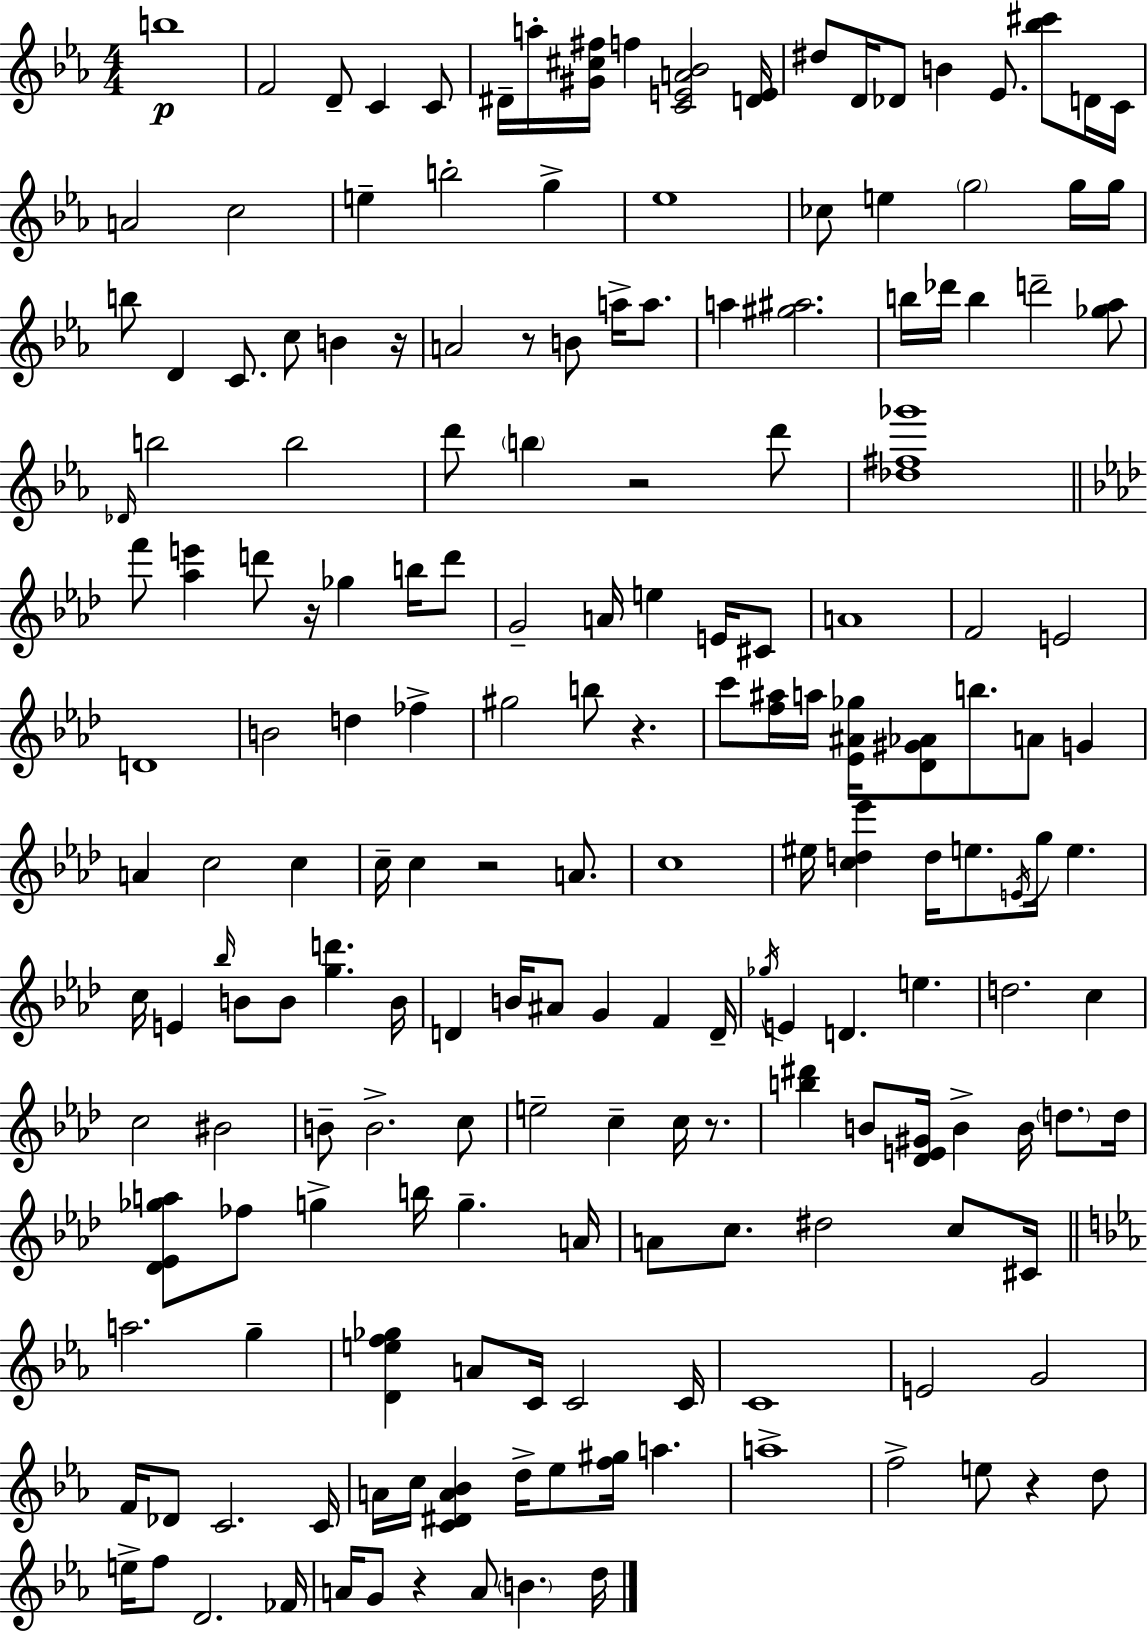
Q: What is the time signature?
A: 4/4